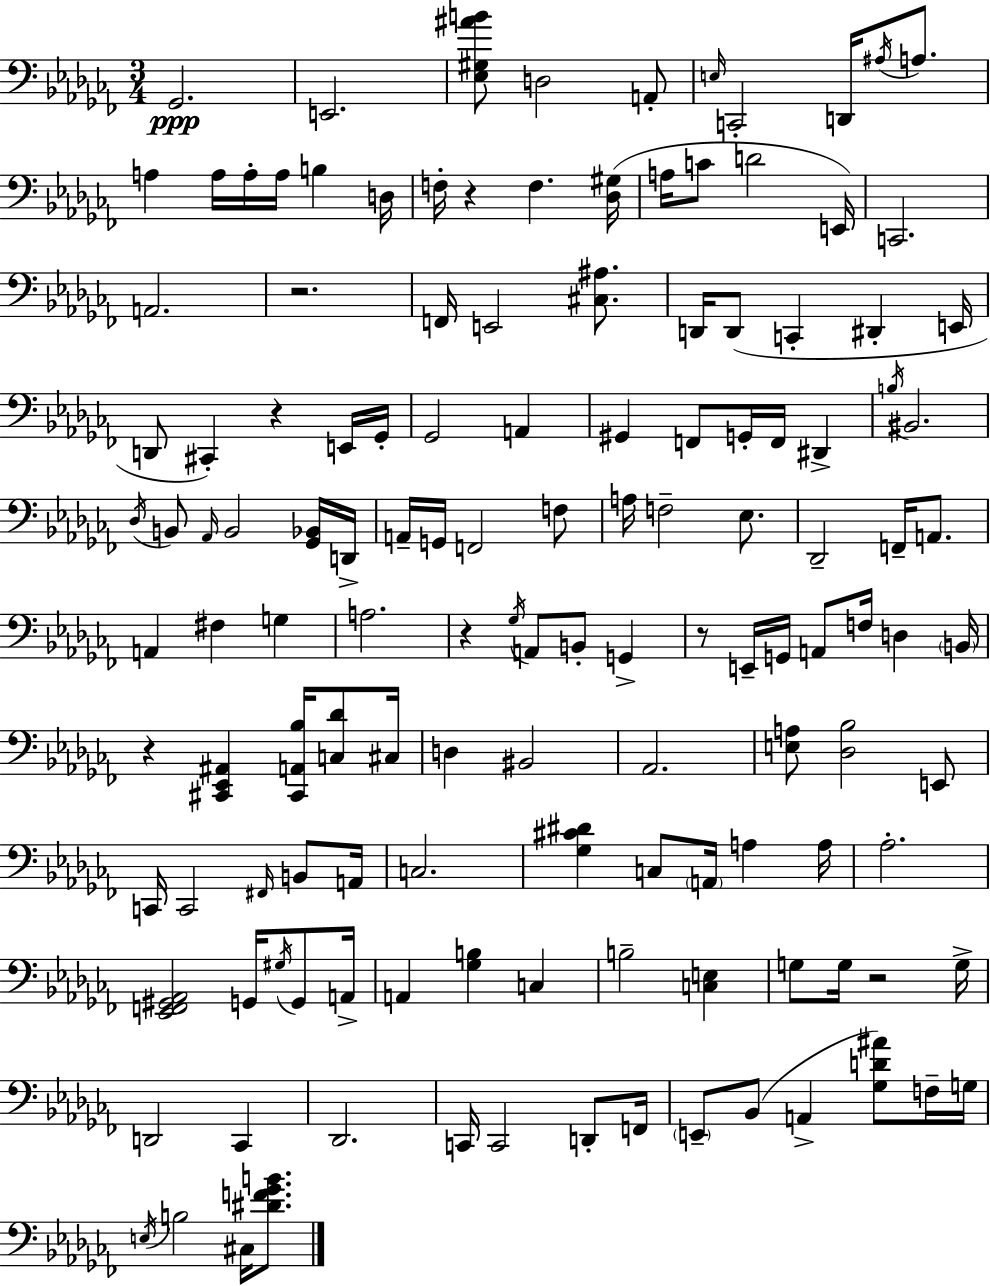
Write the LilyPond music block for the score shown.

{
  \clef bass
  \numericTimeSignature
  \time 3/4
  \key aes \minor
  ges,2.\ppp | e,2. | <ees gis ais' b'>8 d2 a,8-. | \grace { e16 } c,2-. d,16 \acciaccatura { ais16 } a8. | \break a4 a16 a16-. a16 b4 d16 | f16-. r4 f4. <des gis>16( | a16 c'8 d'2 e,16) | c,2. | \break a,2. | r2. | f,16 e,2 <cis ais>8. | d,16 d,8( c,4-. dis,4-. e,16 | \break d,8 cis,4-.) r4 e,16 ges,16-. | ges,2 a,4 | gis,4 f,8 g,16-. f,16 dis,4-> | \acciaccatura { b16 } bis,2. | \break \acciaccatura { des16 } b,8 \grace { aes,16 } b,2 <ges, bes,>16 d,16-> | a,16-- g,16 f,2 f8 | a16 f2-- ees8. | des,2-- f,16-- a,8. | \break a,4 fis4 g4 | a2. | r4 \acciaccatura { ges16 } a,8 b,8-. g,4-> | r8 e,16-- g,16 a,8 f16 d4 \parenthesize b,16 | \break r4 <cis, ees, ais,>4 <cis, a, bes>16 <c des'>8 cis16 | d4 bis,2 | aes,2. | <e a>8 <des bes>2 e,8 | \break c,16 c,2 \grace { fis,16 } b,8 a,16 | c2. | <ges cis' dis'>4 c8 \parenthesize a,16 a4 a16 | aes2.-. | \break <ees, f, gis, aes,>2 g,16 \acciaccatura { gis16 } g,8 a,16-> | a,4 <ges b>4 c4 | b2-- <c e>4 | g8 g16 r2 g16-> | \break d,2 ces,4 | des,2. | c,16 c,2 d,8-. f,16 | \parenthesize e,8-- bes,8( a,4-> <ges d' ais'>8) f16-- g16 | \break \acciaccatura { e16 } b2 cis16 <dis' f' ges' b'>8. | \bar "|."
}